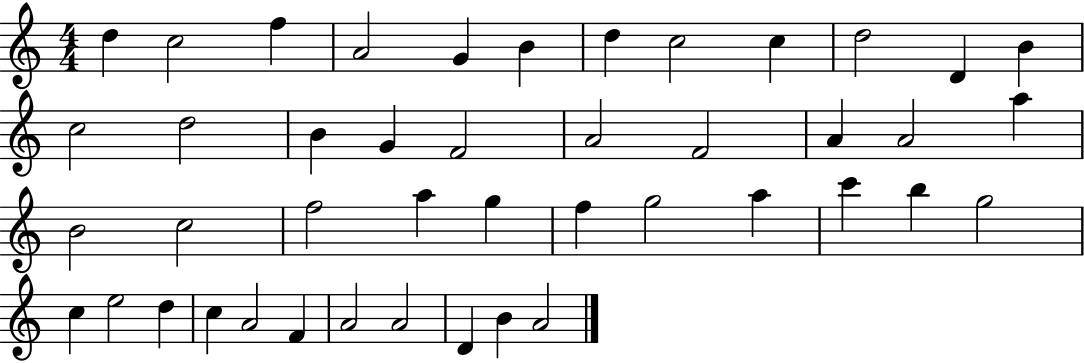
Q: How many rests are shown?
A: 0